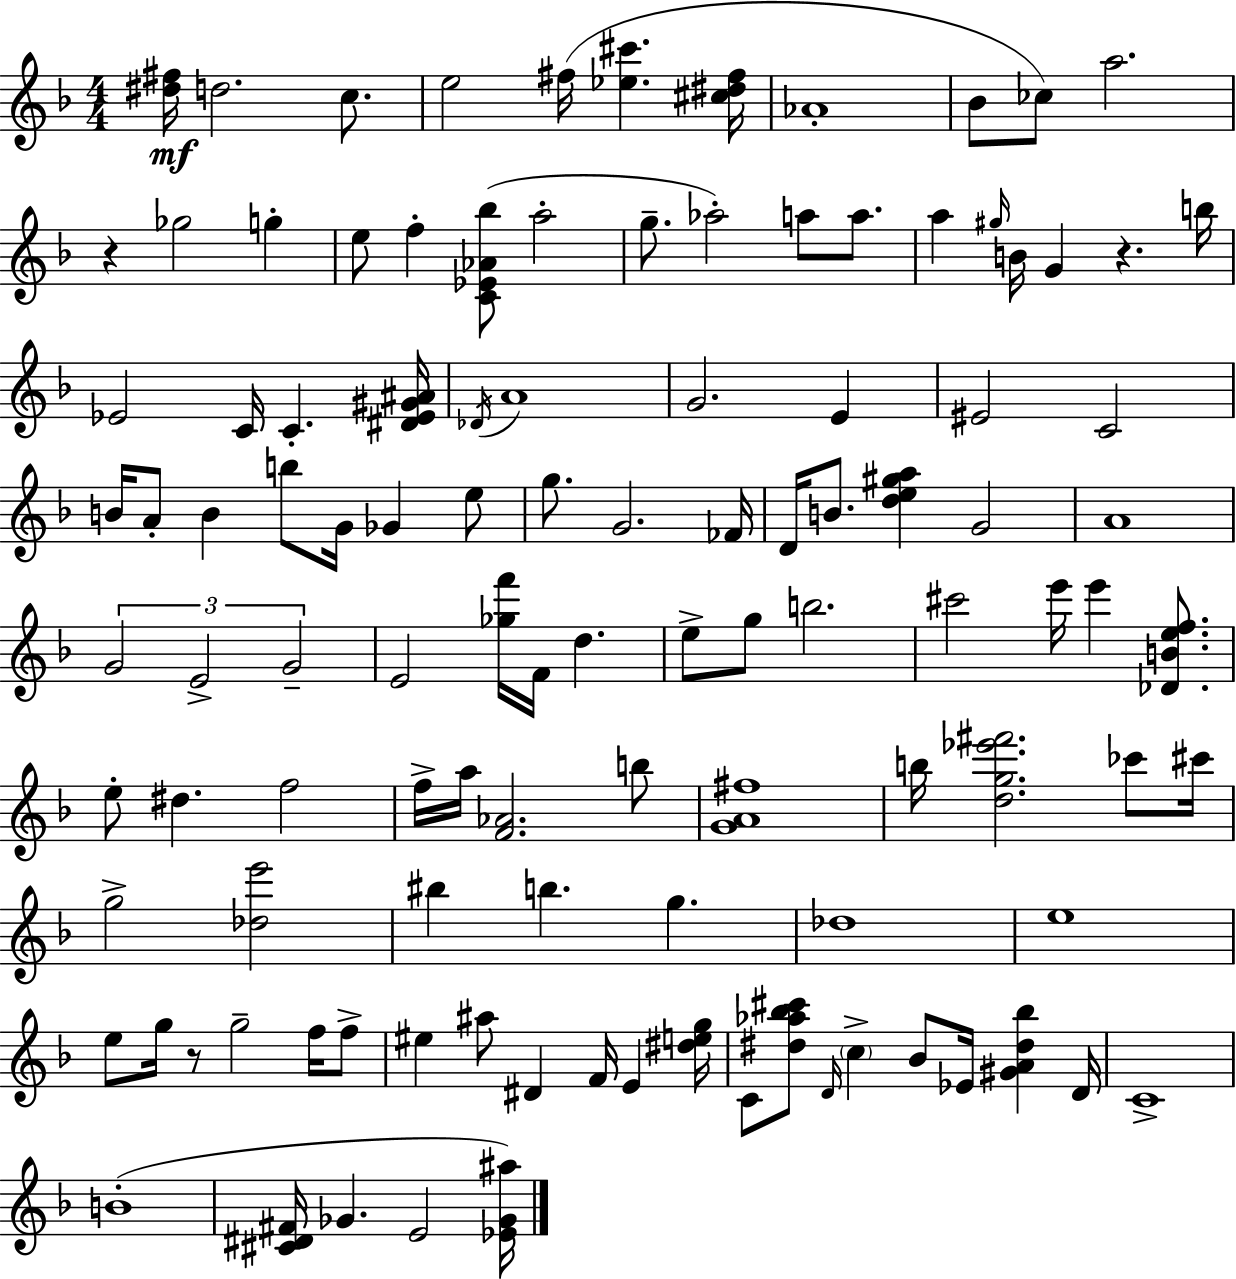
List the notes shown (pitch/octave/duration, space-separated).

[D#5,F#5]/s D5/h. C5/e. E5/h F#5/s [Eb5,C#6]/q. [C#5,D#5,F#5]/s Ab4/w Bb4/e Cb5/e A5/h. R/q Gb5/h G5/q E5/e F5/q [C4,Eb4,Ab4,Bb5]/e A5/h G5/e. Ab5/h A5/e A5/e. A5/q {G#5/s} B4/s G4/q R/q. B5/s Eb4/h C4/s C4/q. [D#4,Eb4,G#4,A#4]/s {Db4/s} A4/w G4/h. E4/q E#4/h C4/h B4/s A4/e B4/q B5/e G4/s Gb4/q E5/e G5/e. G4/h. Fb4/s D4/s B4/e. [D5,E5,G#5,A5]/q G4/h A4/w 3(G4/h E4/h G4/h) E4/h [Gb5,F6]/s F4/s D5/q. E5/e G5/e B5/h. C#6/h E6/s E6/q [Db4,B4,E5,F5]/e. E5/e D#5/q. F5/h F5/s A5/s [F4,Ab4]/h. B5/e [G4,A4,F#5]/w B5/s [D5,G5,Eb6,F#6]/h. Cb6/e C#6/s G5/h [Db5,E6]/h B#5/q B5/q. G5/q. Db5/w E5/w E5/e G5/s R/e G5/h F5/s F5/e E#5/q A#5/e D#4/q F4/s E4/q [D#5,E5,G5]/s C4/e [D#5,Ab5,Bb5,C#6]/e {D4/s} C5/q Bb4/e Eb4/s [G#4,A4,D#5,Bb5]/q D4/s C4/w B4/w [C#4,D#4,F#4]/s Gb4/q. E4/h [Eb4,Gb4,A#5]/s